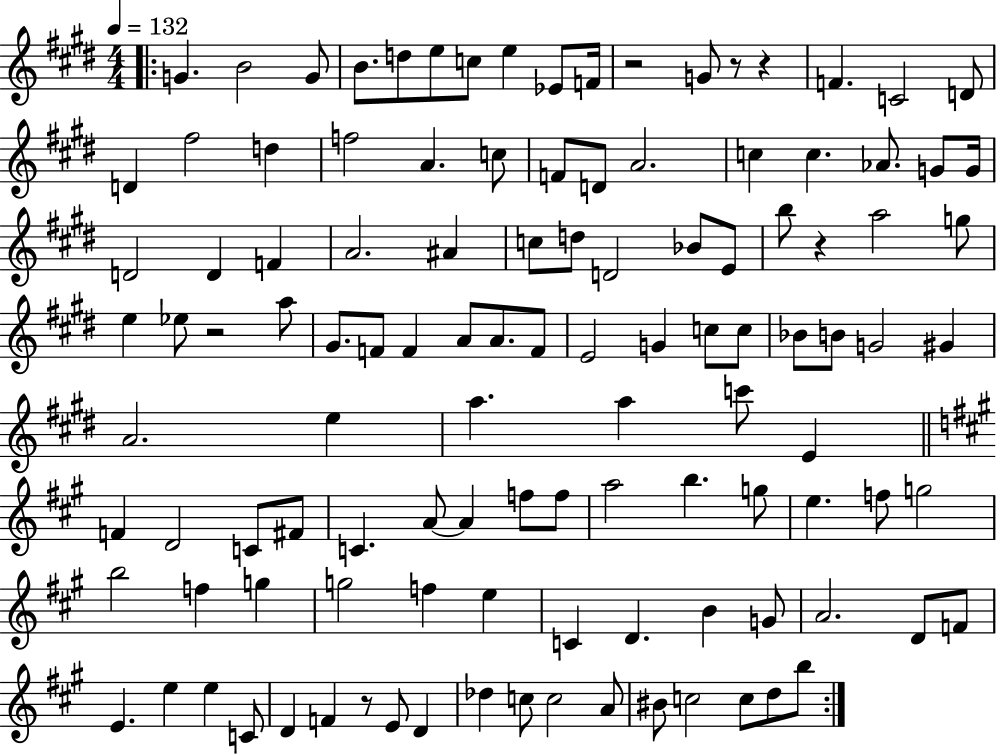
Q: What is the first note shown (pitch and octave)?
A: G4